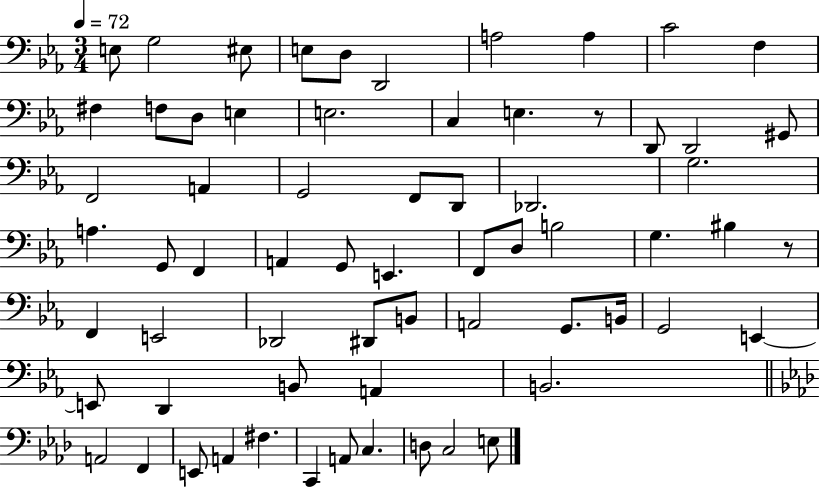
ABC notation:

X:1
T:
M:3/4
L:1/8
Q:1/4=72
K:Eb clef=bass
=E, G,4 ^E, | =E, D, D,,4 | =A,4 =A,2 | C4 F,2 |
^F,2 =F, D, =E,2 | =E,6 | C,2 =E,3 z | D,, D,,4 ^G,, |
F,,4 =A,,2 | G,,4 F,, D,, | _D,,6 | G,6 |
=A,3 G,, F,,2 | =A,,2 G,, =E,,3 | F,, D, =B,4 | G,3 ^B,2 z |
F,,2 =E,,4 | _D,,4 ^D,, =B,, | =A,,4 G,,3/2 =B,,/2 | G,,4 =E,,2- |
=E,, D,,2 =B,, =A,,2 | =B,,6 ||
K:Ab clef=bass
=A,,4 F,,2 | =E,, =A,,2 ^F,3 | C,,2 =A,, C,3 | =D, C,4 =E, |]